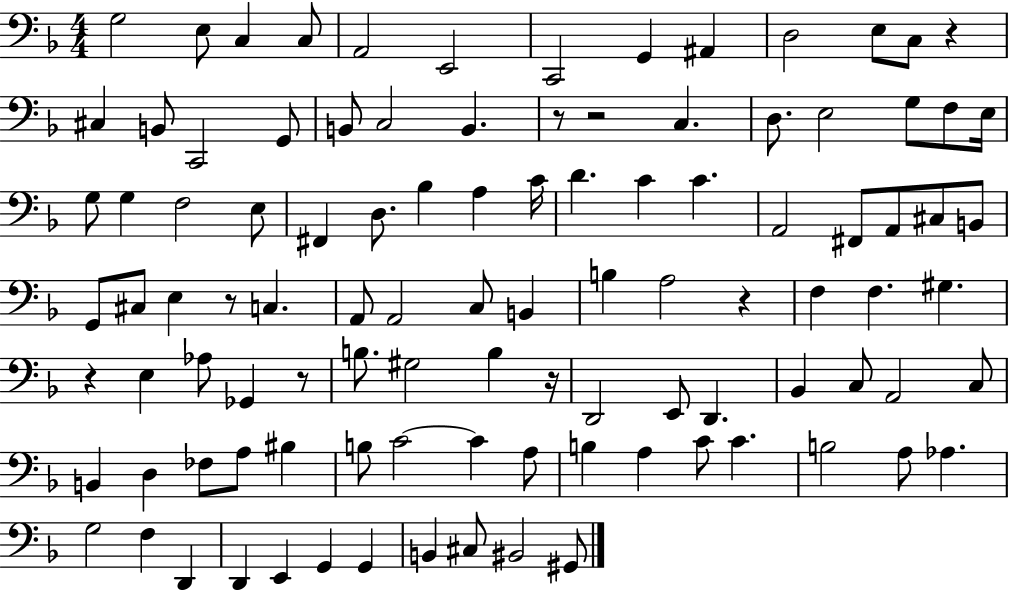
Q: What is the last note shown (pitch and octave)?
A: G#2